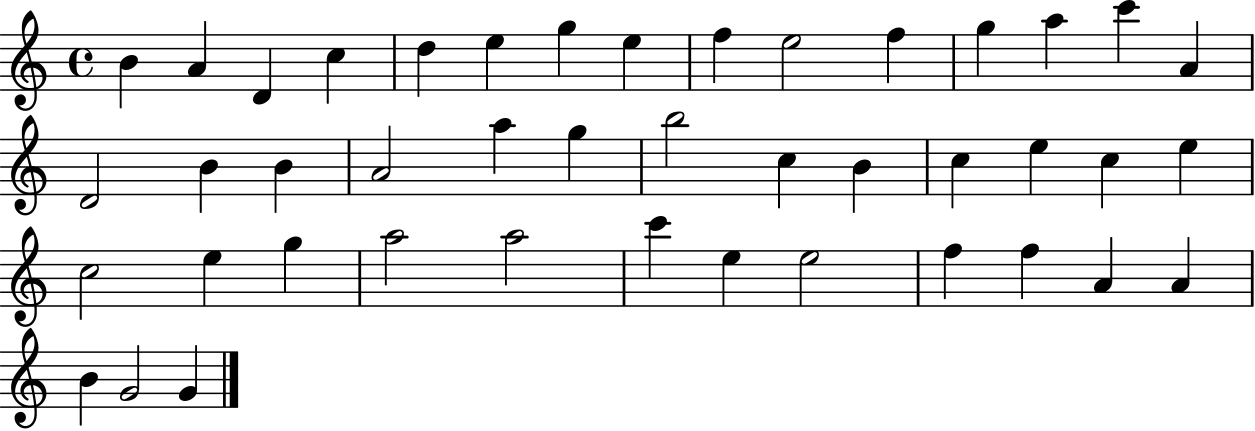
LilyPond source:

{
  \clef treble
  \time 4/4
  \defaultTimeSignature
  \key c \major
  b'4 a'4 d'4 c''4 | d''4 e''4 g''4 e''4 | f''4 e''2 f''4 | g''4 a''4 c'''4 a'4 | \break d'2 b'4 b'4 | a'2 a''4 g''4 | b''2 c''4 b'4 | c''4 e''4 c''4 e''4 | \break c''2 e''4 g''4 | a''2 a''2 | c'''4 e''4 e''2 | f''4 f''4 a'4 a'4 | \break b'4 g'2 g'4 | \bar "|."
}